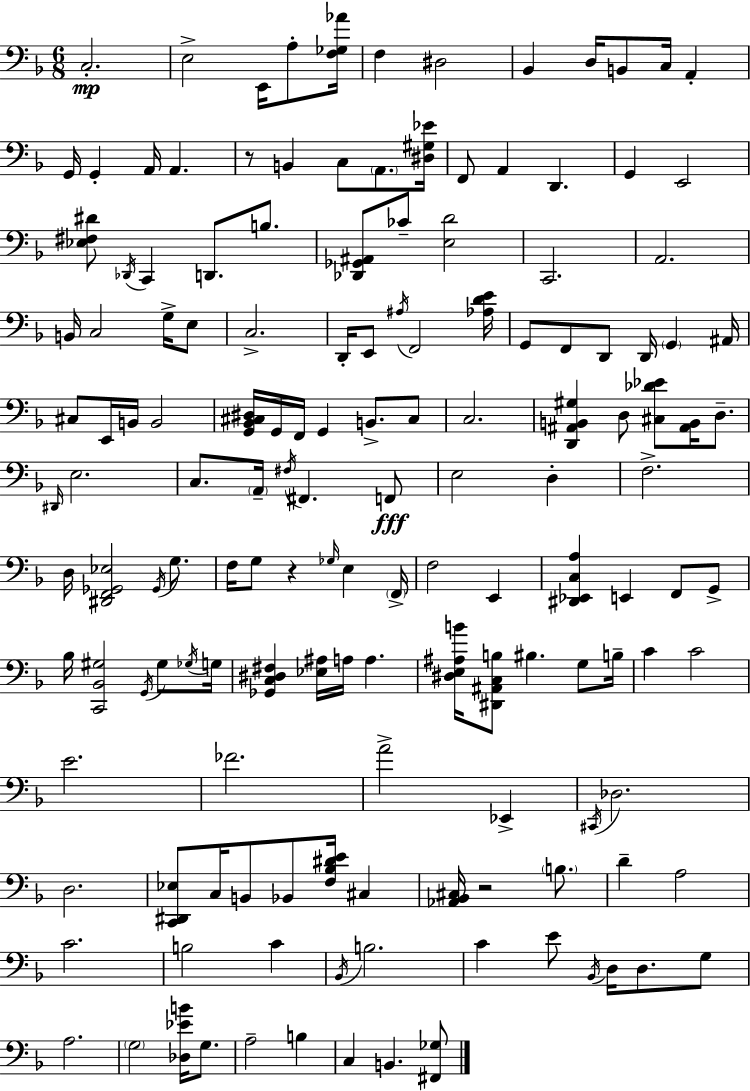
X:1
T:
M:6/8
L:1/8
K:F clef=bass
!mp!.C,6 | !accent!E,4 E,,/2 .A, [F,_G,_A]/2 | F,2 ^D,4 | B,,2 D,/2 =B,, C,/2 .A,,2 |
G,,/2 .G,,2 A,,/2 A,,3 | z =B,,2 C, A,,3/2 [^D,^G,_E]/2 | F,, A,,2 D,,3 | G,,2 E,,4 |
[_E,^F,^D] {/_D,,/2} C,,2 =D,,3/2 =B,3/2 | [_D,,_G,,^A,,] !tenuto!_C [E,=D]4 | C,,6 | A,,6 |
=B,,/2 C,4 !accent!G,/2 E, | !accent!C,6 | .D,,/2 E,, {/^A,/2} F,,4 [_A,DE]/2 | G,, F,, D,, D,,/2 G,,2 ^A,,/2 |
^C, E,,/2 =B,,/2 =B,,4 | [G,,B,,^C,^D,]/2 G,,/2 F,,/2 G,,2 !accent!=B,,3/2 ^C, | C,6 | [D,,^A,,=B,,^G,]2 D, [^C,_D_E] [^A,,=B,,]/2 !tenuto!=D,3/2 |
{^D,,/2} E,6 | C,3/2 !tenuto!A,,/2 {/^F,/2} ^F,,3 !fff!=F,, | E,4 .D,2 | !accent!F,6 |
D,/2 [^D,,F,,_G,,_E,]4 {/_G,,/2} =G,3/2 | F,/2 G, z2 {_G,/2} E,2 !accent!F,,/2 | F,4 E,,2 | [^D,,_E,,C,A,]2 =E,,2 F,, !accent!G,, |
B,/2 [C,,B,,^G,]4 {/=G,,/2} ^G, {/_G,/2} =G,/2 | [_G,,C,^D,^F,]2 [_E,^A,]/2 =A,/2 =A,3 | [^D,E,^A,=B]/2 [^D,,^A,,C,=B,] ^B,3 G, !tenuto!=B,/2 | C2 C4 |
E6 | _F6 | !accent!A4 !accent!_E,,2 | {/^C,,/2} _D,6 |
D,6 | [C,,^D,,_E,] C,/2 =B,, _B,, [F,_B,^D=E]/2 ^C,2 | [_A,,B,,^C,]/2 z4 =B,3/2 | !tenuto!D2 A,4 |
C6 | =B,4 C2 | {/B,,/2} =B,6 | C2 E {/B,,/2} D,/2 D,3/2 G, |
A,6 | G,4 [_D,_E=B]/2 G,3/2 | !tenuto!A,4 =B,2 | C,2 =B,,3 [^F,,_G,] |]